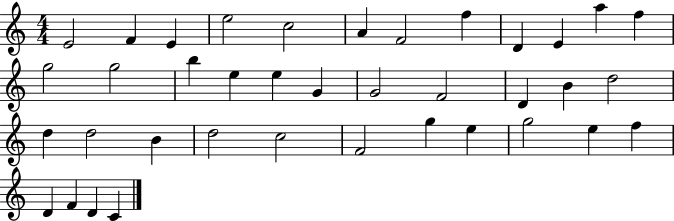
E4/h F4/q E4/q E5/h C5/h A4/q F4/h F5/q D4/q E4/q A5/q F5/q G5/h G5/h B5/q E5/q E5/q G4/q G4/h F4/h D4/q B4/q D5/h D5/q D5/h B4/q D5/h C5/h F4/h G5/q E5/q G5/h E5/q F5/q D4/q F4/q D4/q C4/q